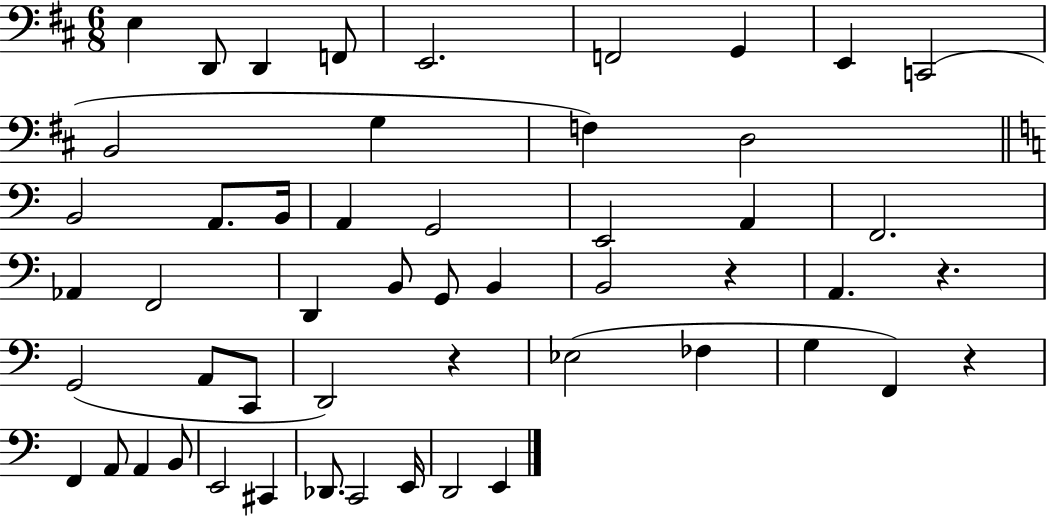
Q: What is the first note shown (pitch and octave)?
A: E3